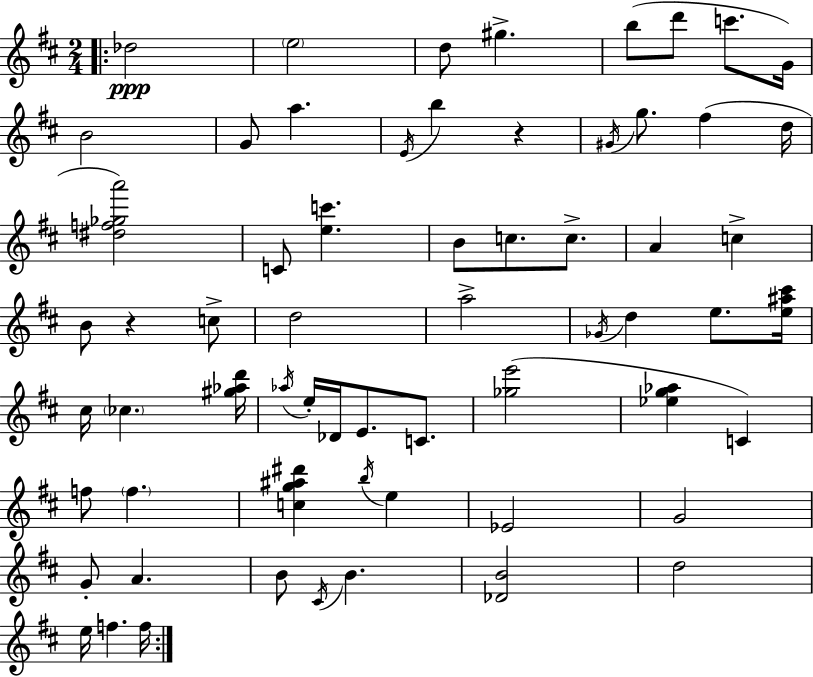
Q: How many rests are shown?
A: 2